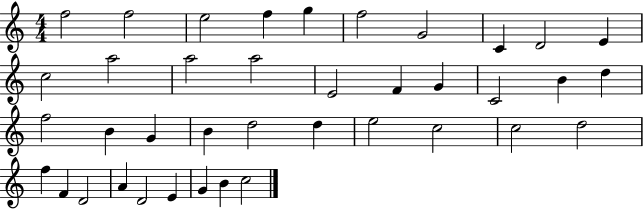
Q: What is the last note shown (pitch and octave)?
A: C5